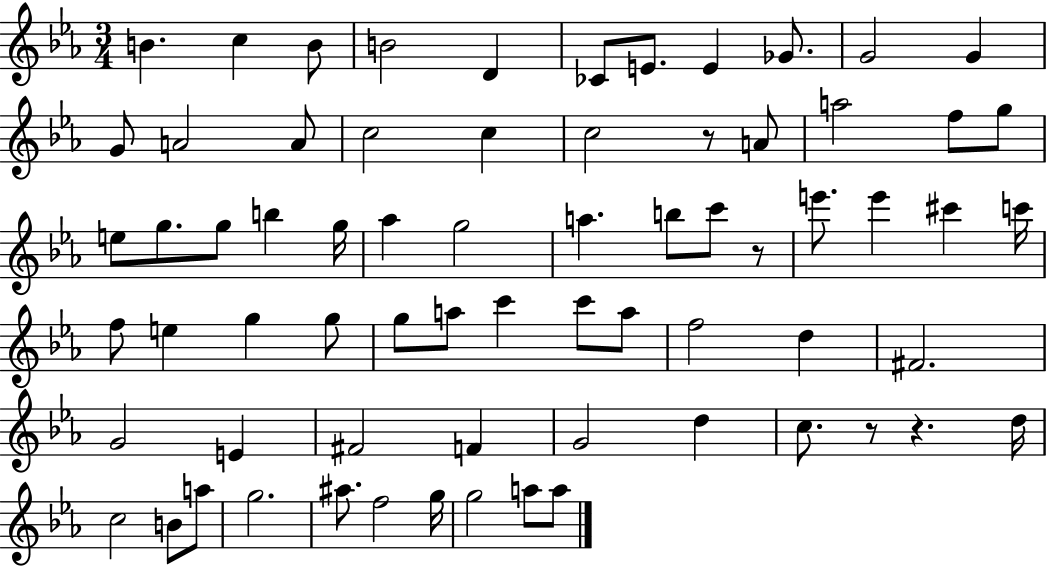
X:1
T:
M:3/4
L:1/8
K:Eb
=B3 c2 =B | =B4 D2 | _C =E3/2 =E2 _G3/2 | G4 G2 |
G =A4 =A | c4 c2 | c4 z =A | =a4 f g |
=e g3/2 g =b2 g/2 | a2 g4 | =a3 =b c' z | =e'3/2 =e'2 ^c'2 =c'/2 |
f =e2 g2 g | g =a c'2 c' =a | f4 d2 | ^F6 |
G4 =E2 | ^F4 =F2 | G4 d2 | c3/2 z z3 d/2 |
c4 =B =a | g6 | ^a3/2 f4 g/2 | g4 =a =a |]